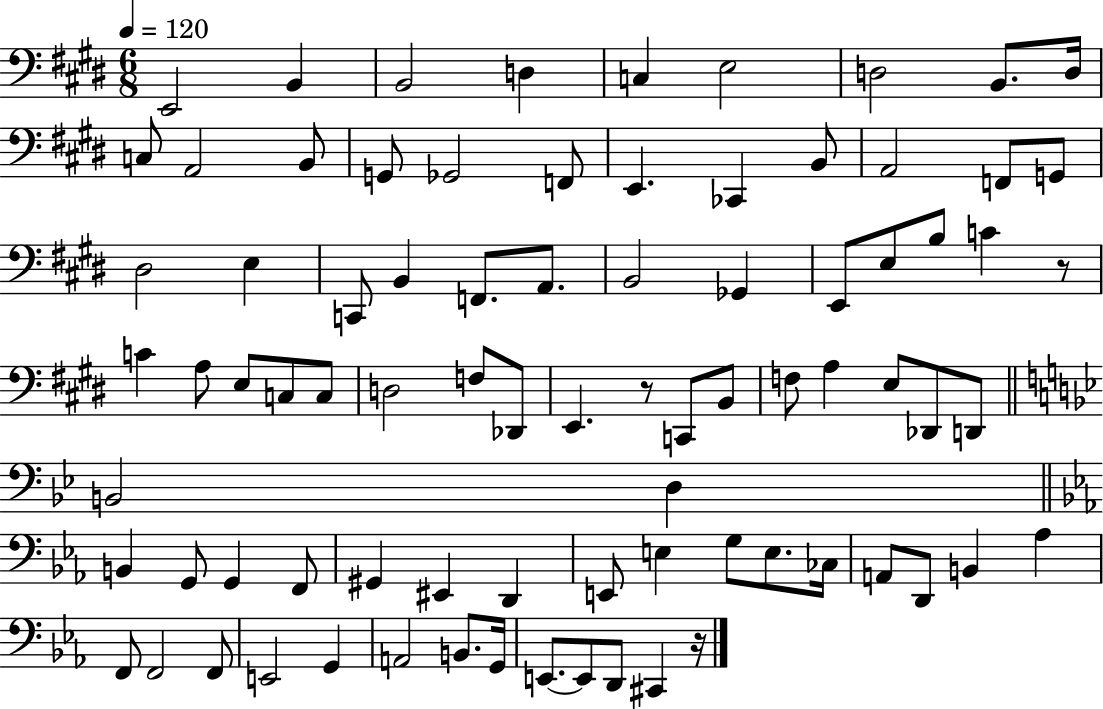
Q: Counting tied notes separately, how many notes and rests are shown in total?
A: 82